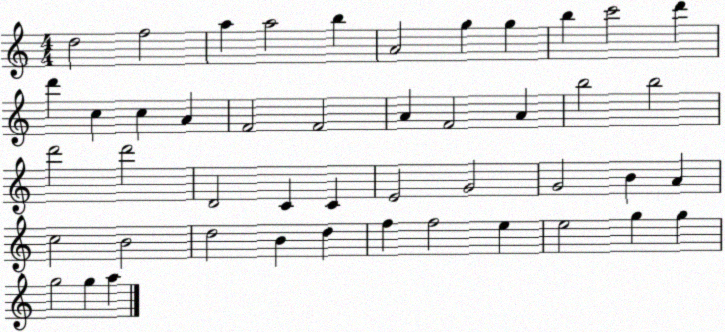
X:1
T:
M:4/4
L:1/8
K:C
d4 f4 | a2 a4 b2 | A4 g2 g2 | b2 c'4 d'2 |
d'2 c2 c2 A2 | F4 F4 | A2 F4 A2 | b4 b4 |
d'4 d'4 | D4 C2 C2 | E4 G4 | G4 B2 A2 |
c4 B4 | d4 B2 d2 | f2 f4 e2 | e4 g2 g2 |
g4 g2 a2 |]